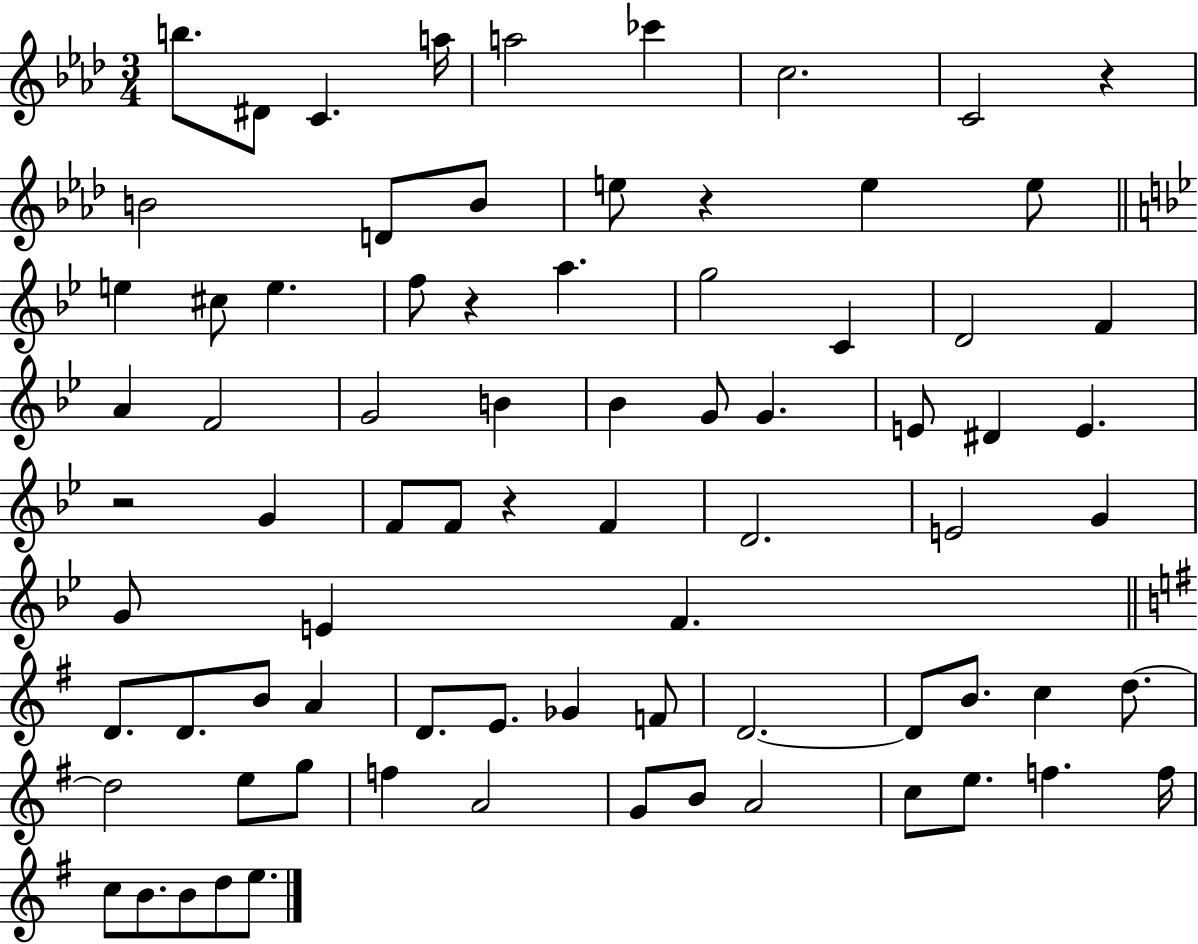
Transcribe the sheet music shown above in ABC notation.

X:1
T:
M:3/4
L:1/8
K:Ab
=b3/2 ^D C3 =a/2 | =a4 _c'2 | c6 | C4 z2 |
=B4 =D =B | =e z2 =e2 =e ||
K:Bb
=e2 ^c =e3 | f z2 a3 | g4 C2 | D4 F2 |
A2 F4 | G4 =B2 | B2 G G3 | =E ^D2 =E3 |
z4 G2 | F F z2 F2 | D6 | =E4 G2 |
G =E2 F3 ||
K:G
D3/2 D3/2 B A2 | D3/2 E3/2 _G2 =F | D6- | D B3/2 c2 d3/2- |
d4 e g | =f2 A4 | G B A4 | c e3/2 =f3 =f/2 |
c B3/2 B d e3/2 |]